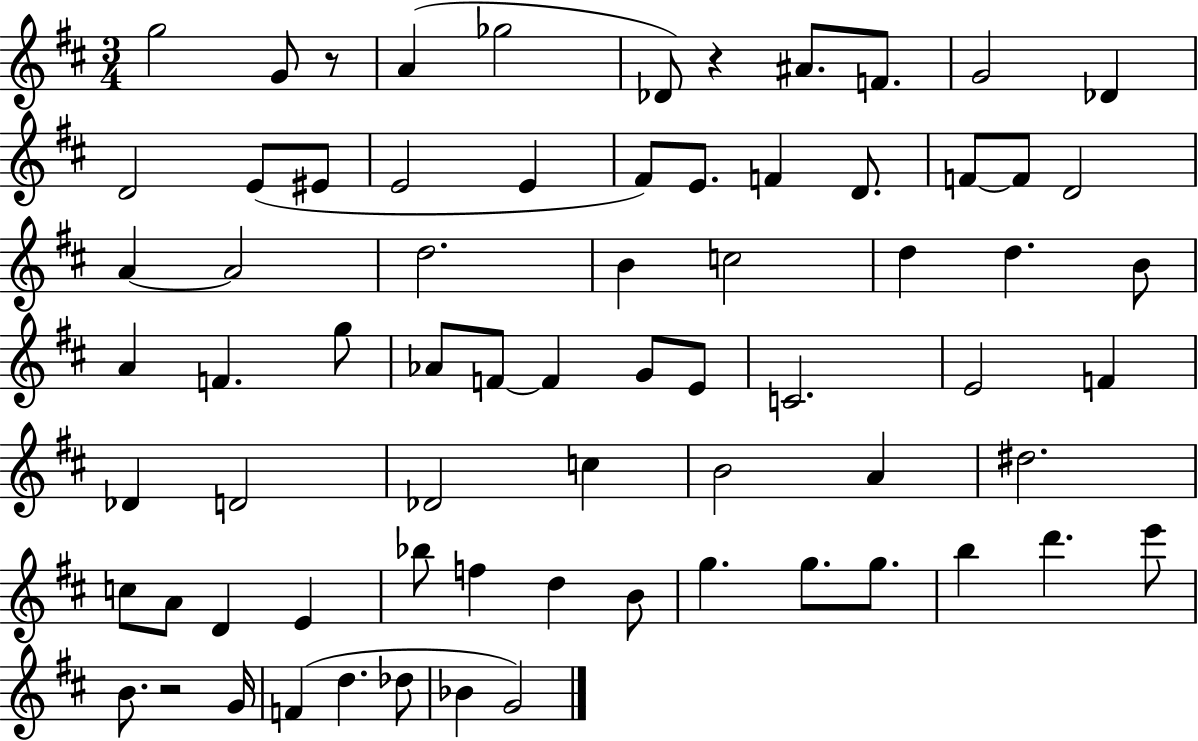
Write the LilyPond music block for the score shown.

{
  \clef treble
  \numericTimeSignature
  \time 3/4
  \key d \major
  g''2 g'8 r8 | a'4( ges''2 | des'8) r4 ais'8. f'8. | g'2 des'4 | \break d'2 e'8( eis'8 | e'2 e'4 | fis'8) e'8. f'4 d'8. | f'8~ f'8 d'2 | \break a'4~ a'2 | d''2. | b'4 c''2 | d''4 d''4. b'8 | \break a'4 f'4. g''8 | aes'8 f'8~ f'4 g'8 e'8 | c'2. | e'2 f'4 | \break des'4 d'2 | des'2 c''4 | b'2 a'4 | dis''2. | \break c''8 a'8 d'4 e'4 | bes''8 f''4 d''4 b'8 | g''4. g''8. g''8. | b''4 d'''4. e'''8 | \break b'8. r2 g'16 | f'4( d''4. des''8 | bes'4 g'2) | \bar "|."
}